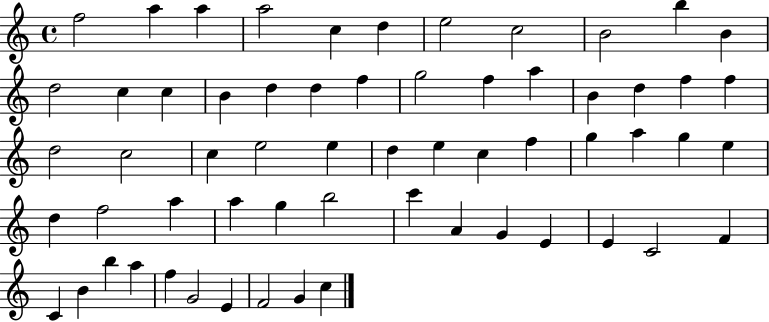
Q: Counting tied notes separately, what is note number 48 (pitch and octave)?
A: E4